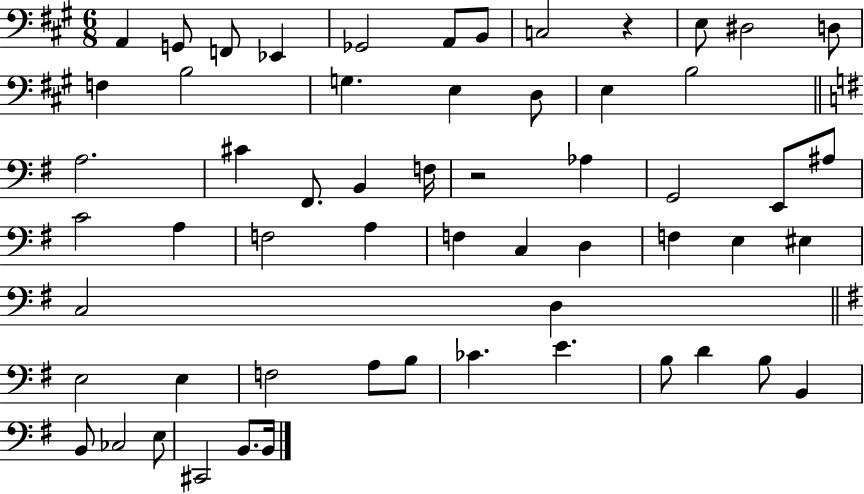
A2/q G2/e F2/e Eb2/q Gb2/h A2/e B2/e C3/h R/q E3/e D#3/h D3/e F3/q B3/h G3/q. E3/q D3/e E3/q B3/h A3/h. C#4/q F#2/e. B2/q F3/s R/h Ab3/q G2/h E2/e A#3/e C4/h A3/q F3/h A3/q F3/q C3/q D3/q F3/q E3/q E#3/q C3/h D3/q E3/h E3/q F3/h A3/e B3/e Cb4/q. E4/q. B3/e D4/q B3/e B2/q B2/e Cb3/h E3/e C#2/h B2/e. B2/s